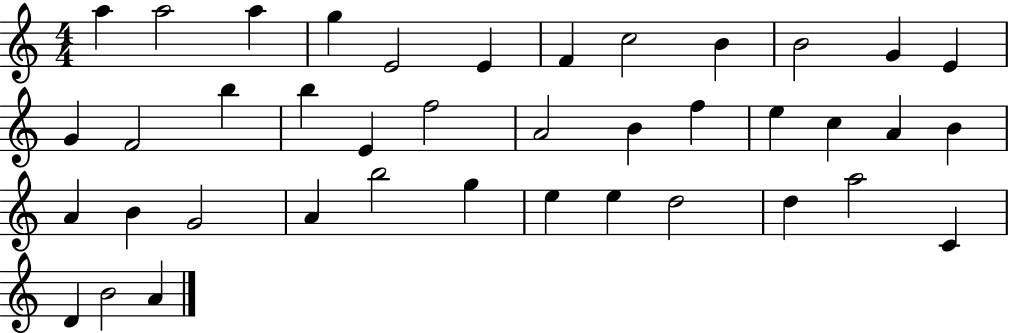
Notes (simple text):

A5/q A5/h A5/q G5/q E4/h E4/q F4/q C5/h B4/q B4/h G4/q E4/q G4/q F4/h B5/q B5/q E4/q F5/h A4/h B4/q F5/q E5/q C5/q A4/q B4/q A4/q B4/q G4/h A4/q B5/h G5/q E5/q E5/q D5/h D5/q A5/h C4/q D4/q B4/h A4/q